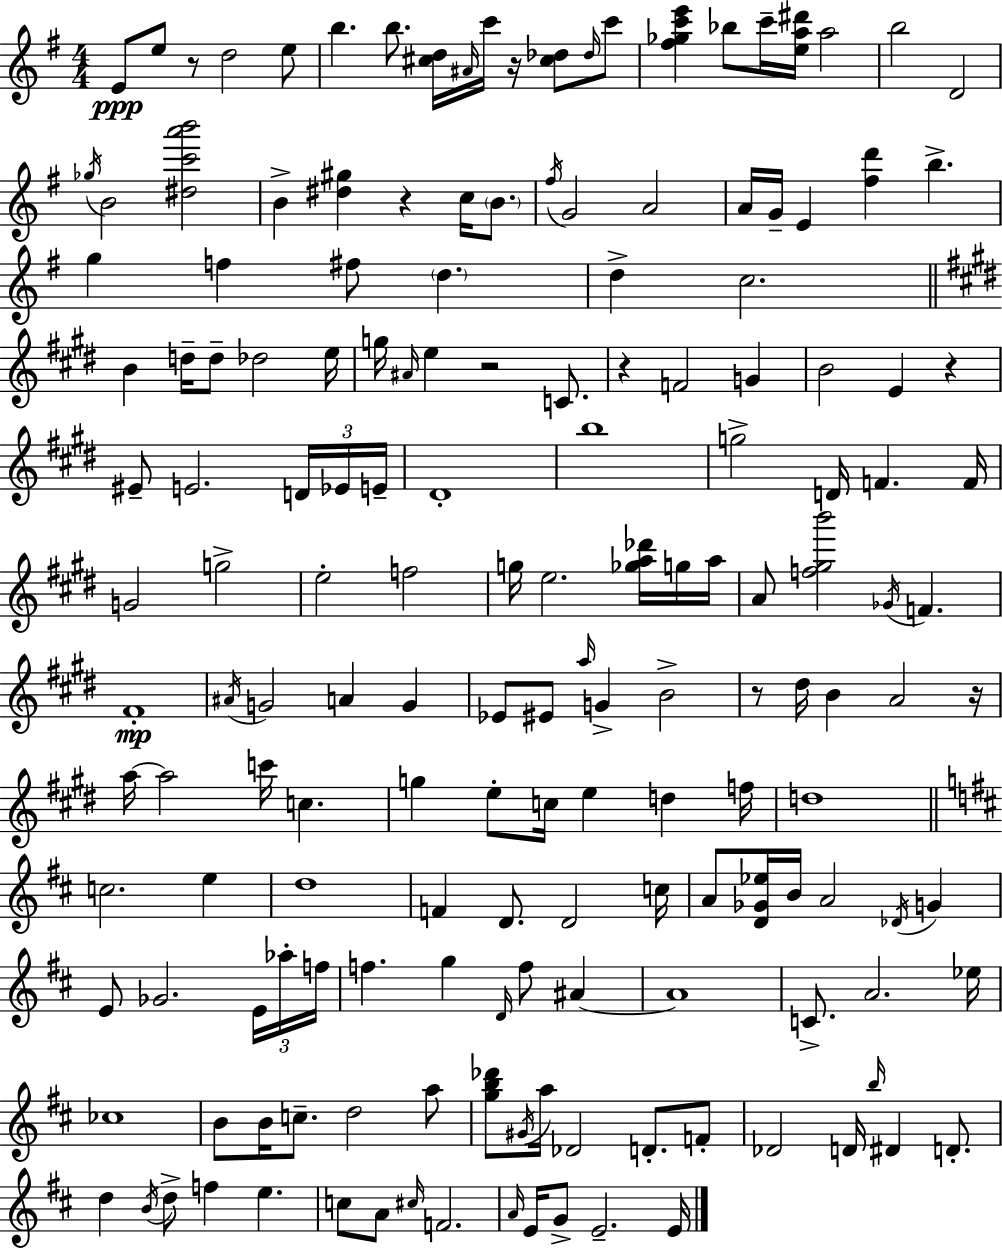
E4/e E5/e R/e D5/h E5/e B5/q. B5/e. [C#5,D5]/s {A#4/s} C6/s R/s [C#5,Db5]/e {Db5/s} C6/e [F#5,Gb5,C6,E6]/q Bb5/e C6/s [E5,A5,D#6]/s A5/h B5/h D4/h {Gb5/s} B4/h [D#5,C6,A6,B6]/h B4/q [D#5,G#5]/q R/q C5/s B4/e. {F#5/s} G4/h A4/h A4/s G4/s E4/q [F#5,D6]/q B5/q. G5/q F5/q F#5/e D5/q. D5/q C5/h. B4/q D5/s D5/e Db5/h E5/s G5/s {A#4/s} E5/q R/h C4/e. R/q F4/h G4/q B4/h E4/q R/q E#4/e E4/h. 3(D4/s Eb4/s E4/s) D#4/w B5/w G5/h D4/s F4/q. F4/s G4/h G5/h E5/h F5/h G5/s E5/h. [Gb5,A5,Db6]/s G5/s A5/s A4/e [F5,G#5,B6]/h {Gb4/s} F4/q. F#4/w {A#4/s} G4/h A4/q G4/q Eb4/e E#4/e {A5/s} G4/q B4/h R/e D#5/s B4/q A4/h R/s A5/s A5/h C6/s C5/q. G5/q E5/e C5/s E5/q D5/q F5/s D5/w C5/h. E5/q D5/w F4/q D4/e. D4/h C5/s A4/e [D4,Gb4,Eb5]/s B4/s A4/h {Db4/s} G4/q E4/e Gb4/h. 3(E4/s Ab5/s F5/s) F5/q. G5/q {D4/s} F5/e A#4/q A#4/w C4/e. A4/h. Eb5/s Cb5/w B4/e B4/s C5/e. D5/h A5/e [G5,B5,Db6]/e {G#4/s} A5/s Db4/h D4/e. F4/e Db4/h D4/s {B5/s} D#4/q D4/e. D5/q {B4/s} D5/e F5/q E5/q. C5/e A4/e {C#5/s} F4/h. {A4/s} E4/s G4/e E4/h. E4/s